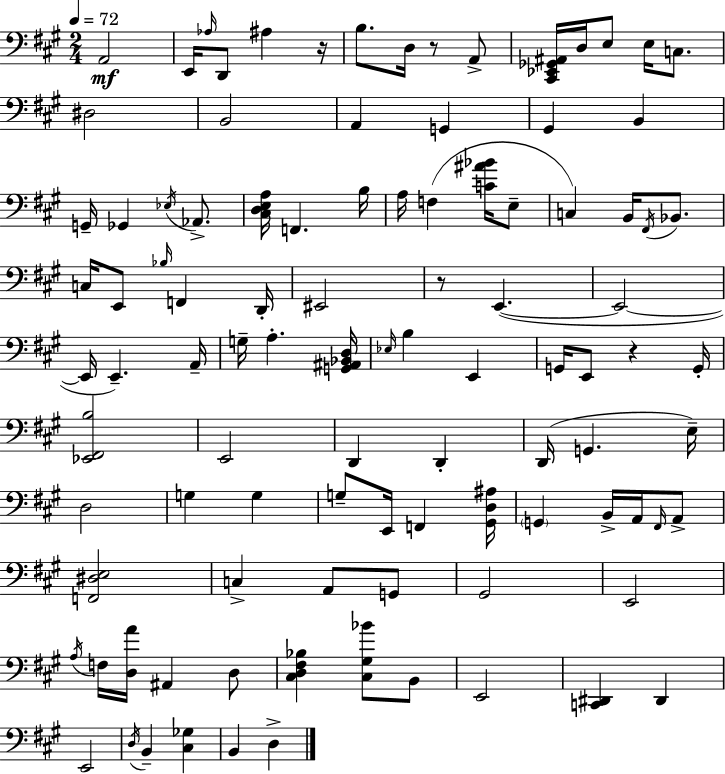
X:1
T:
M:2/4
L:1/8
Q:1/4=72
K:A clef=bass
!mf!A,,4 | E,,/2 {_A,/2} D,, ^A,2 z/2 | B,3/2 D,/2 z !accent!A,, | [C,,_E,,_G,,^A,,]/2 D,/2 =E, =E,/2 =C,3/2 |
^D,4 | B,,4 | A,,2 =G,,2 | G,,2 B,,2 |
!tenuto!=G,,/2 _G,,2 {/_E,/2} !accent!_A,,3/2 | [C,D,E,A,]/2 =F,,3 B,/2 | A,/2 (=F,2 [=C^A_B]/2 !tenuto!E, | =C,2) B,,/2 {/F,,/2} _B,,3/2 |
=C,/2 E,, {_B,/2} =F,,2 .D,,/2 | ^E,,4 | z (E,,3- | E,,4- |
E,,/2 !tenuto!E,,3) !tenuto!A,,/2 | !tenuto!=G,/2 .A,3 [=G,,^A,,_B,,D,]/2 | {_E,/2} B,2 =E,,2 | =G,,/2 E,, z2 .=G,,/2 |
[_E,,F,,B,]4 | E,,4 | D,,2 .D,,2 | (D,,/2 =G,,3 !tenuto!E,/2) |
D,4 | =G,2 =G,2 | !tenuto!=G, E,,/2 =F,,2 [^G,,D,^A,]/2 | =G,,2 !accent!B,,/2 A,,/2 {F,,/2} !accent!A,, |
[=F,,^D,E,]4 | !accent!=C,2 A,, =G,, | G,,4 | E,,4 |
{/A,/2} =F,/2 [D,A]/2 ^A,,2 D, | [C,D,F,_B,]2 [C,G,_B] =B,, | E,,4 | [=C,,^D,,]2 ^D,,2 |
E,,4 | {/D,/2} !tenuto!B,,2 [C,_G,]2 | B,,2 !accent!D,2 |]